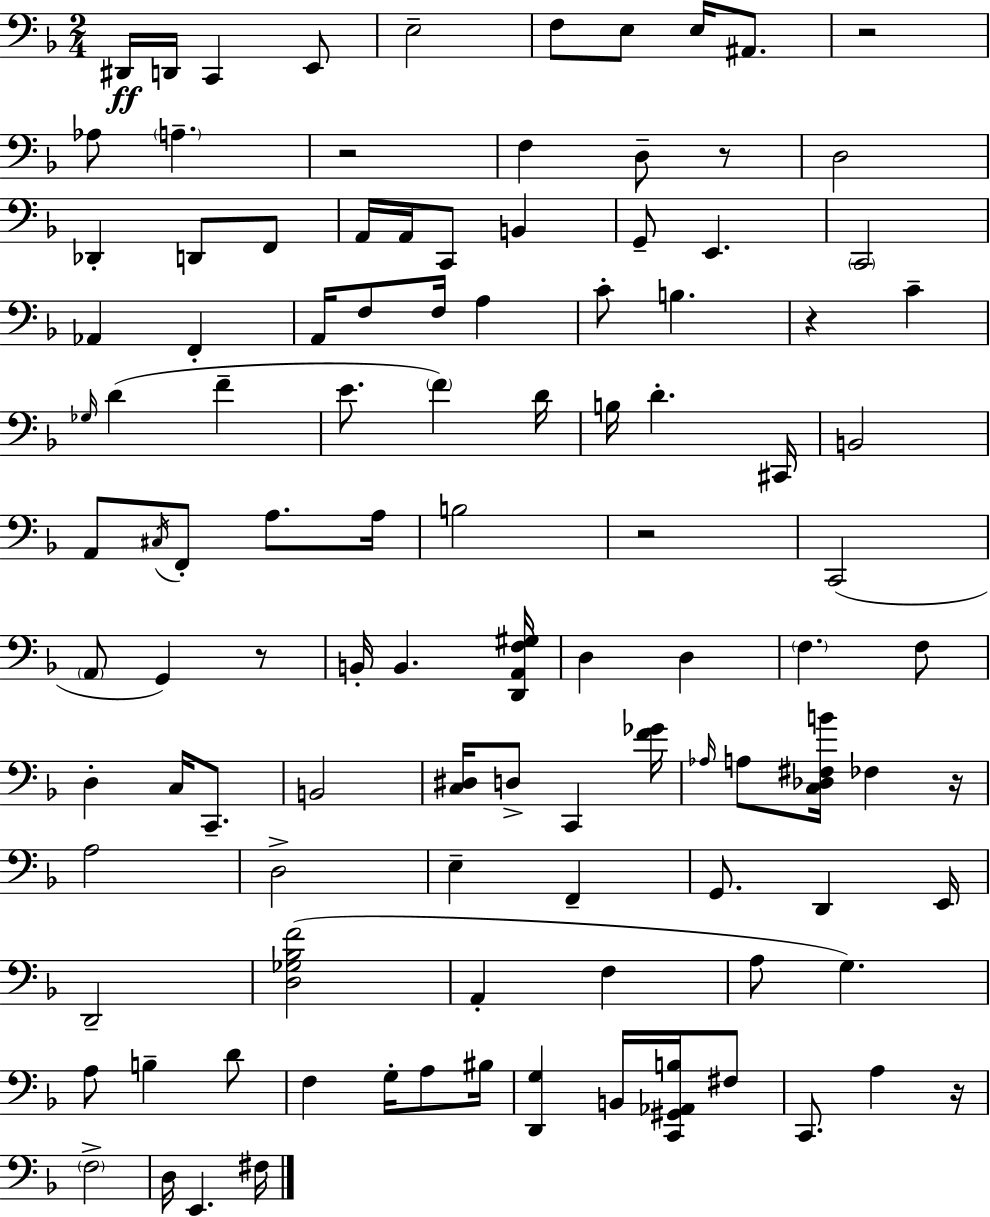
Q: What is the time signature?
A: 2/4